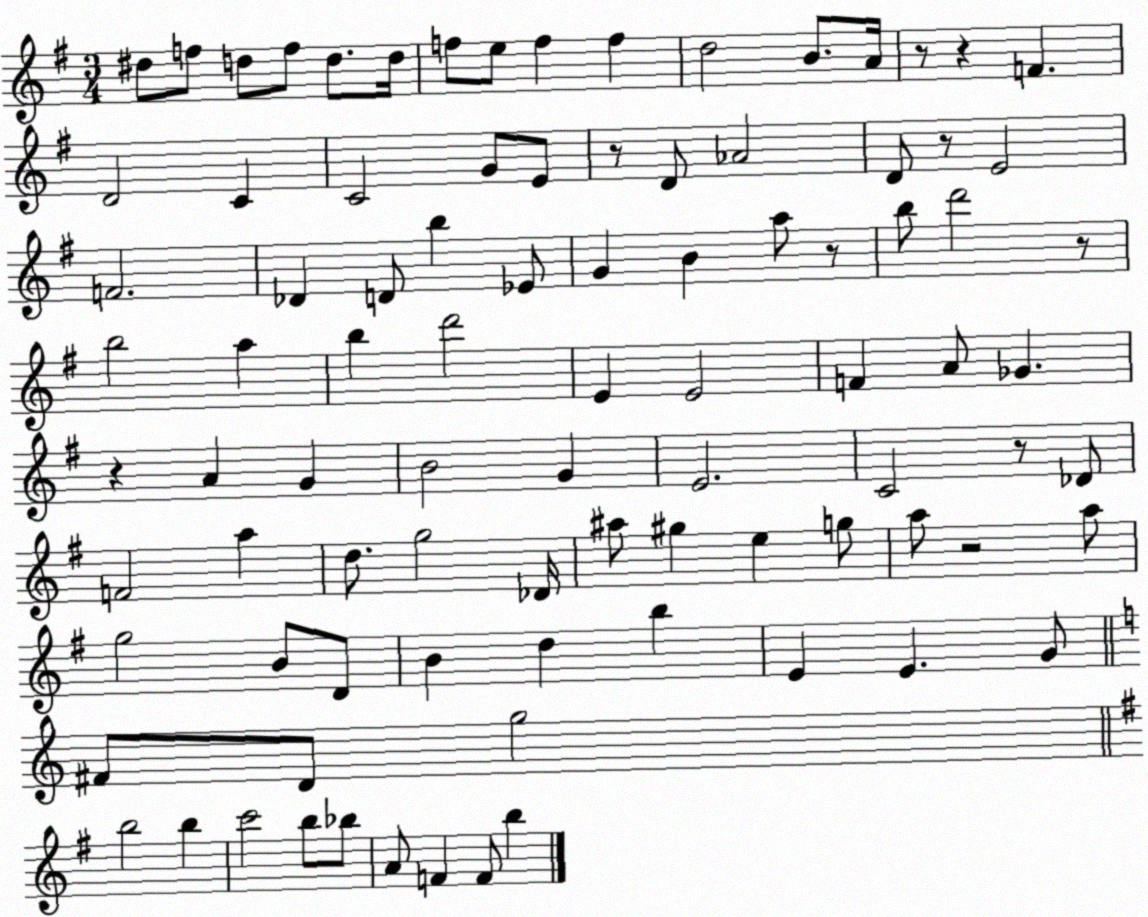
X:1
T:
M:3/4
L:1/8
K:G
^d =f =d =f =d3/2 =d/2 | =f e =f2 =f2 | d4 B3/2 A/2 | z z2 =F3 |
D4 C2 | C4 G E | z D _A4 | D z E4 |
=F6 | _D2 =D b2 _E | G2 B2 a z | b d'4 z |
b4 a2 | b2 d'4 | E2 E4 | =F2 A _G3 |
z2 A2 G2 | B4 G2 | E6 | C4 z _D |
=F4 a2 | d3/2 g4 _D/2 | ^a ^g2 e2 =g | a z4 a |
g4 B D | B2 d2 b2 | E2 E3 G ||
K:C
^F D g4 ||
K:Em
b4 b2 | c'4 b _b | A =F2 =F b2 |]